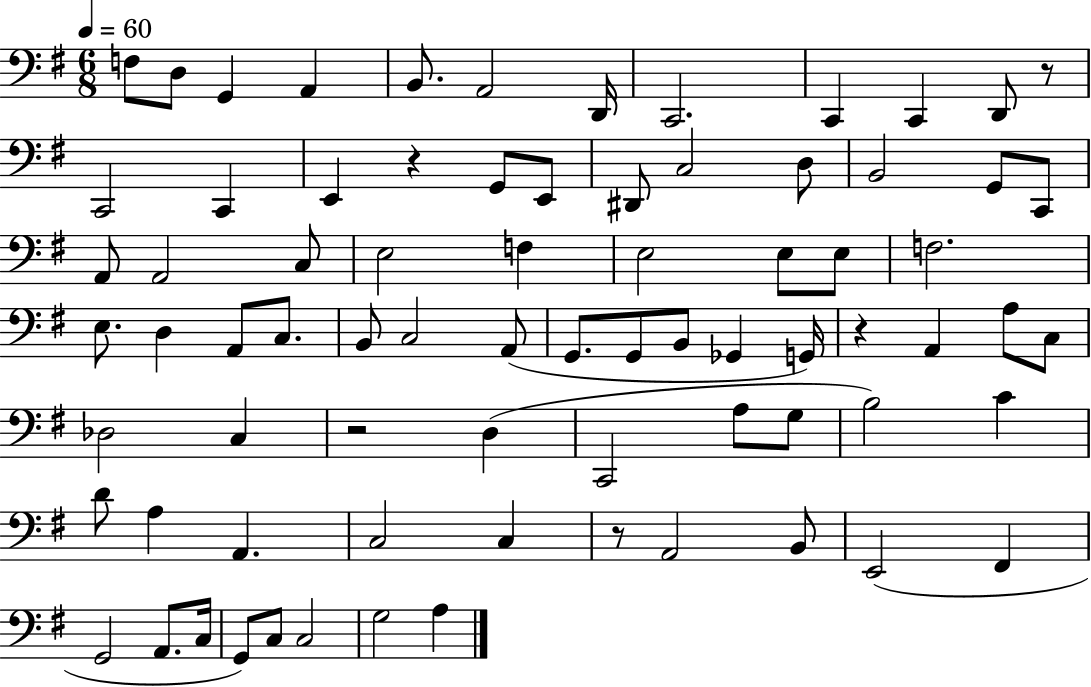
X:1
T:
M:6/8
L:1/8
Q:1/4=60
K:G clef=bass
=F, D, G,,2 A,,2 | B,,3/2 A,,4 D,,/2 | C,,6 | C,,2 C,,2 D,, z |
C,,4 C,,2 | E,,2 z2 G,, E,, | ^D,, C,4 =D, | B,,4 G,, C,, |
A,, A,,4 C, | E,4 =F,2 | E,4 E, E, | =F,6 |
E,3/2 D,2 A,, C,3/2 | B,, C,4 (A,, | G,,3/2 G,, B,, _G,,2 =G,,/2) | z2 A,,2 A, C, |
_D,4 C,2 | z4 (D,2 | C,,4 A, G, | B,4) C2 |
D A,2 A,,3 | C,4 C,2 | z A,,4 B,, | (E,,4 F,,2 |
G,,4 A,,3/2 C,/2 | G,,) C, C,4 | G,4 A,2 |]